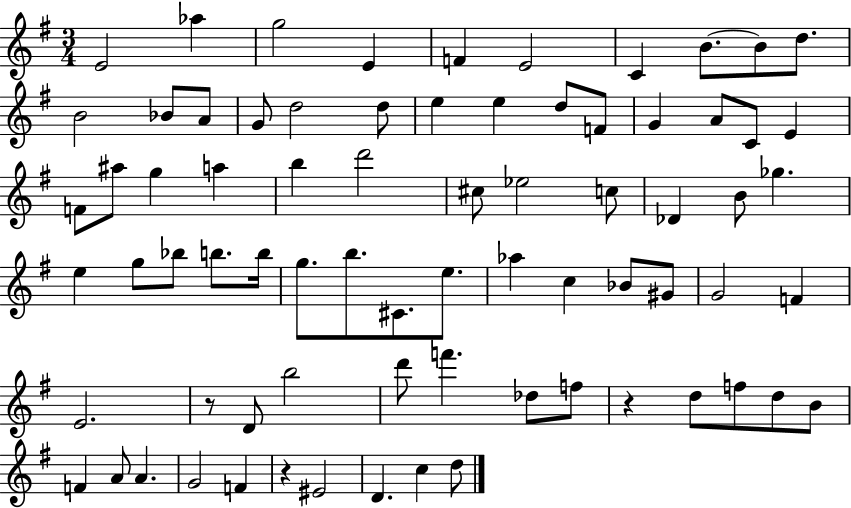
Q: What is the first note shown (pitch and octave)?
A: E4